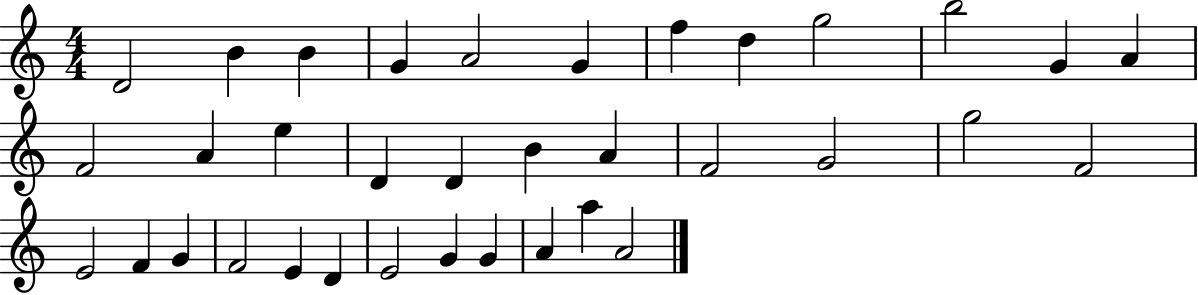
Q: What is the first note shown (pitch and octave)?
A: D4